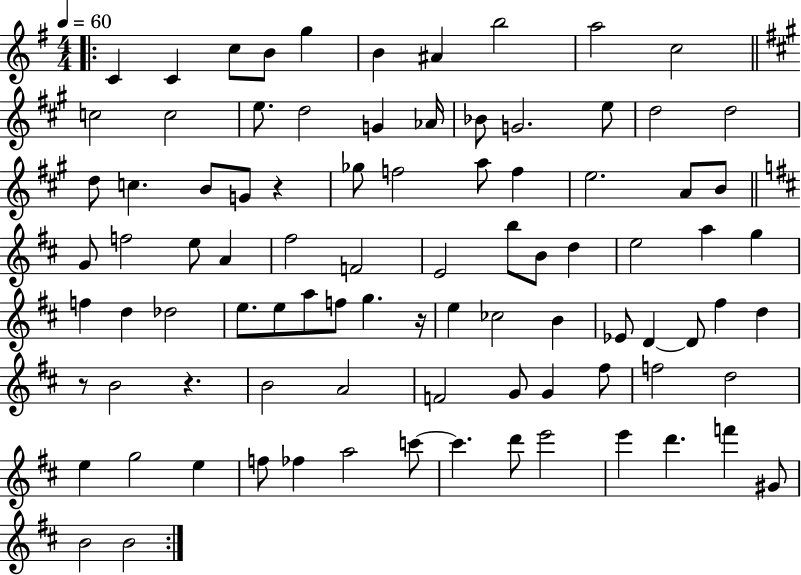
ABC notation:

X:1
T:
M:4/4
L:1/8
Q:1/4=60
K:G
|: C2 C2 c B g2 | B2 ^A2 b4 | a4 c4 ||
K:A
=c4 =c4 | e3/2 d4 =G2 _A/2 | _B =G6 e | d4 d4 |
d =c3 B =G z2 | _g =f4 a =f2 | e6 A B ||
K:D
G =f4 e A2 | f4 =F4 | E4 b B d2 | e4 a2 g2 |
=f2 d2 _d4 | e3/2 e a =f g3 z/2 | e2 _c4 B2 | _E D2- D f2 d2 |
z B4 z3 | B4 A4 | =F4 G G2 ^f | =f4 d4 |
e2 g4 e2 | =f _f2 a4 =c'- | =c'3 d' e'4 | e'2 d'3 =f'2 ^G |
B4 B4 :|